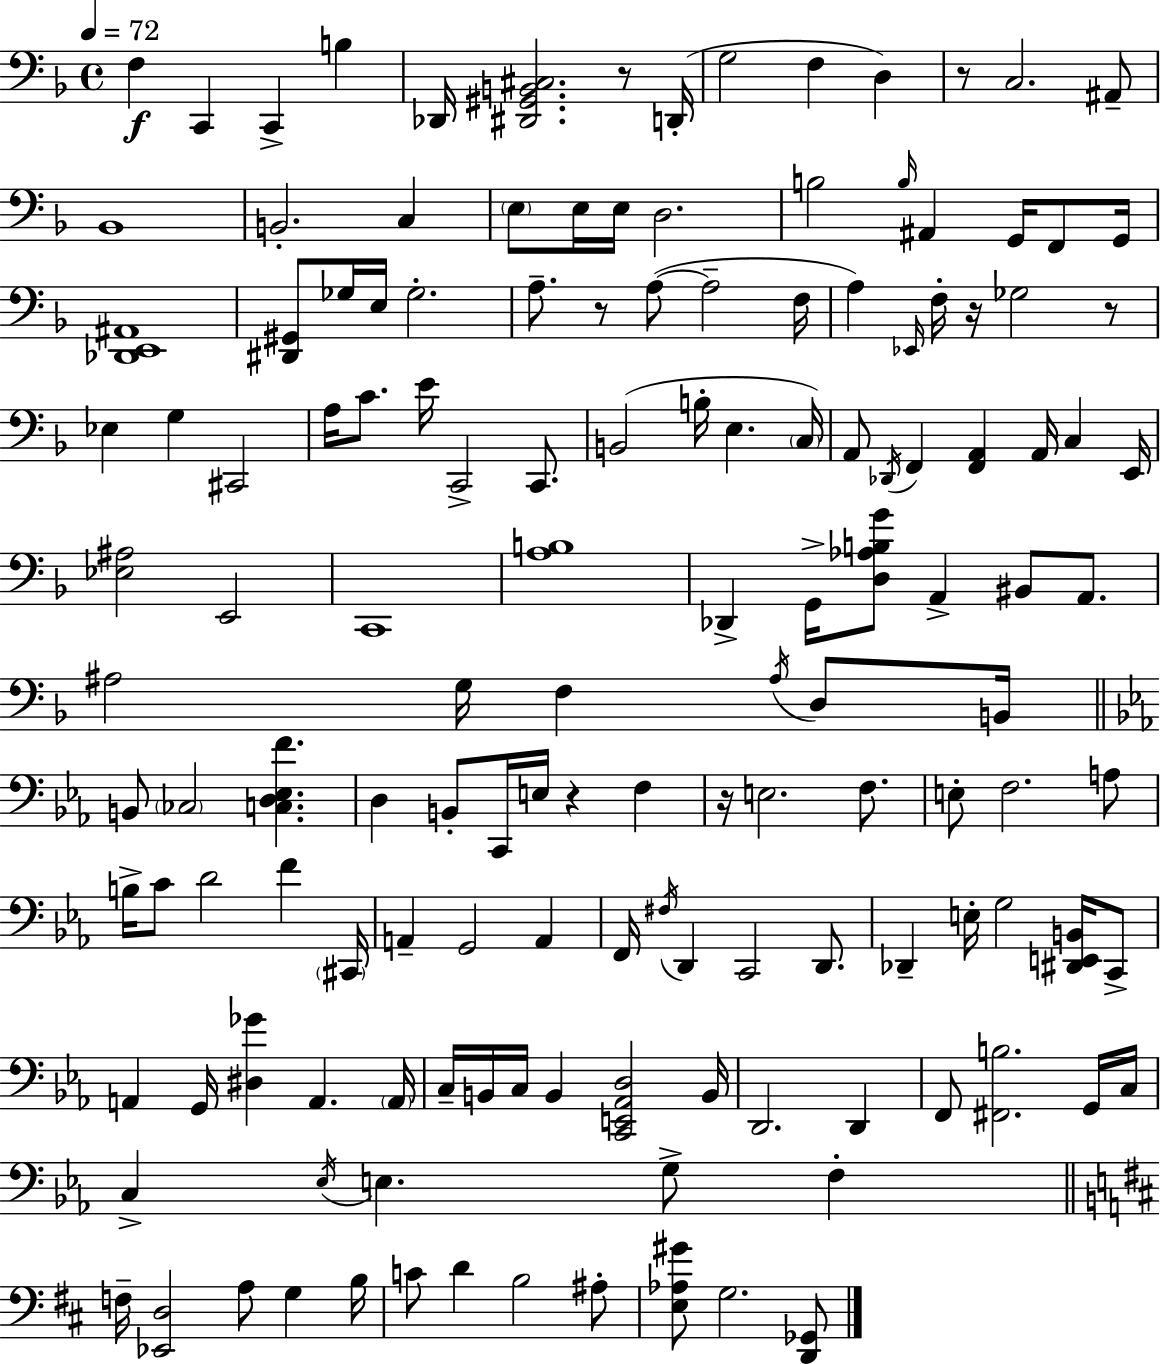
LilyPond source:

{
  \clef bass
  \time 4/4
  \defaultTimeSignature
  \key f \major
  \tempo 4 = 72
  f4\f c,4 c,4-> b4 | des,16 <dis, gis, b, cis>2. r8 d,16-.( | g2 f4 d4) | r8 c2. ais,8-- | \break bes,1 | b,2.-. c4 | \parenthesize e8 e16 e16 d2. | b2 \grace { b16 } ais,4 g,16 f,8 g,16 | \break <des, e, ais,>1 | <dis, gis,>8 ges16 e16 ges2.-. | a8.-- r8 a8~( a2-- f16 | a4) \grace { ees,16 } f16-. r16 ges2 r8 | \break ees4 g4 cis,2 | a16 c'8. e'16 c,2-> c,8. | b,2( b16-. e4. \parenthesize c16) | a,8 \acciaccatura { des,16 } f,4 <f, a,>4 a,16 c4 e,16 | \break <ees ais>2 e,2 | c,1 | <a b>1 | des,4-> g,16-> <d aes b g'>8 a,4-> bis,8 a,8. | \break ais2 g16 f4 \acciaccatura { ais16 } d8 b,16 | \bar "||" \break \key ees \major b,8 \parenthesize ces2 <c d ees f'>4. | d4 b,8-. c,16 e16 r4 f4 | r16 e2. f8. | e8-. f2. a8 | \break b16-> c'8 d'2 f'4 \parenthesize cis,16 | a,4-- g,2 a,4 | f,16 \acciaccatura { fis16 } d,4 c,2 d,8. | des,4-- e16-. g2 <dis, e, b,>16 c,8-> | \break a,4 g,16 <dis ges'>4 a,4. \parenthesize a,16 | c16-- b,16 c16 b,4 <c, e, aes, d>2 b,16 | d,2. d,4 | f,8 <fis, b>2. g,16 c16 | \break c4-> \acciaccatura { ees16 } e4. g8-> f4-. | \bar "||" \break \key b \minor f16-- <ees, d>2 a8 g4 b16 | c'8 d'4 b2 ais8-. | <e aes gis'>8 g2. <d, ges,>8 | \bar "|."
}